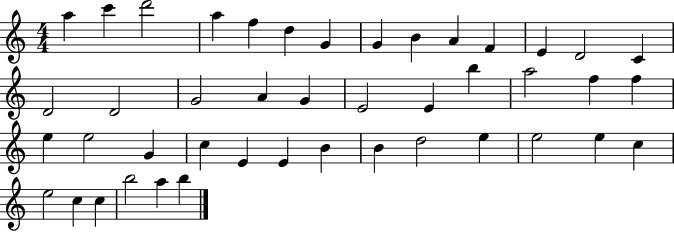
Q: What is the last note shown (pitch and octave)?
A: B5